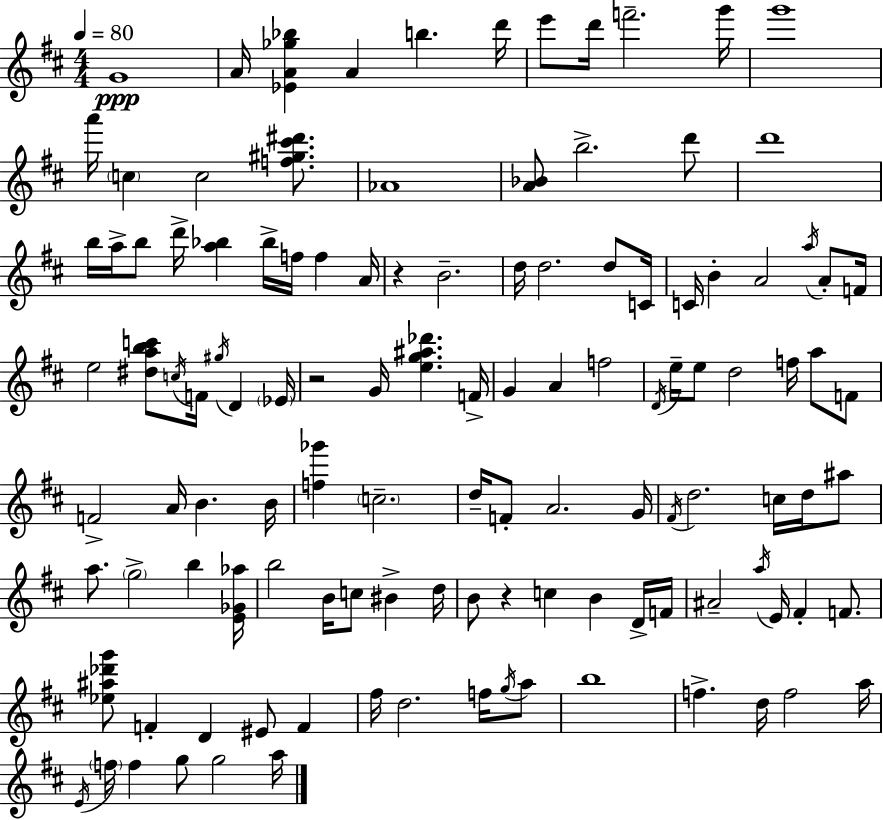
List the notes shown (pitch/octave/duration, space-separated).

G4/w A4/s [Eb4,A4,Gb5,Bb5]/q A4/q B5/q. D6/s E6/e D6/s F6/h. G6/s G6/w A6/s C5/q C5/h [F5,G#5,C#6,D#6]/e. Ab4/w [A4,Bb4]/e B5/h. D6/e D6/w B5/s A5/s B5/e D6/s [A5,Bb5]/q Bb5/s F5/s F5/q A4/s R/q B4/h. D5/s D5/h. D5/e C4/s C4/s B4/q A4/h {A5/s} A4/e F4/s E5/h [D#5,A5,B5,C6]/e {C5/s} F4/s {G#5/s} D4/q Eb4/s R/h G4/s [E5,G5,A#5,Db6]/q. F4/s G4/q A4/q F5/h {D4/s} E5/s E5/e D5/h F5/s A5/e F4/e F4/h A4/s B4/q. B4/s [F5,Gb6]/q C5/h. D5/s F4/e A4/h. G4/s {F#4/s} D5/h. C5/s D5/s A#5/e A5/e. G5/h B5/q [E4,Gb4,Ab5]/s B5/h B4/s C5/e B#4/q D5/s B4/e R/q C5/q B4/q D4/s F4/s A#4/h {A5/s} E4/s F#4/q F4/e. [Eb5,A#5,Db6,G6]/e F4/q D4/q E#4/e F4/q F#5/s D5/h. F5/s {G5/s} A5/e B5/w F5/q. D5/s F5/h A5/s {E4/s} F5/s F5/q G5/e G5/h A5/s